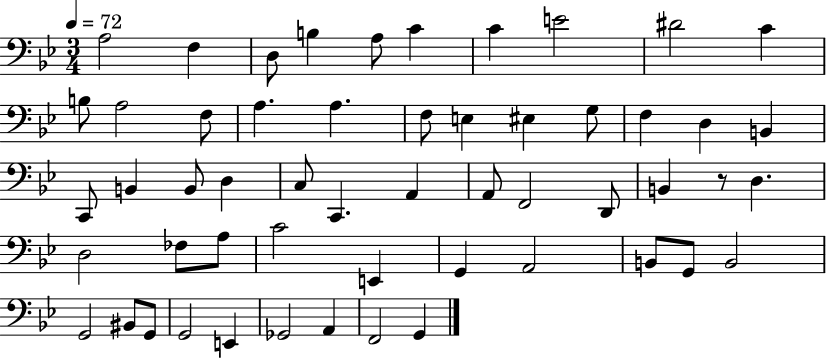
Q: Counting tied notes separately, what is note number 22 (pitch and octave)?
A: B2